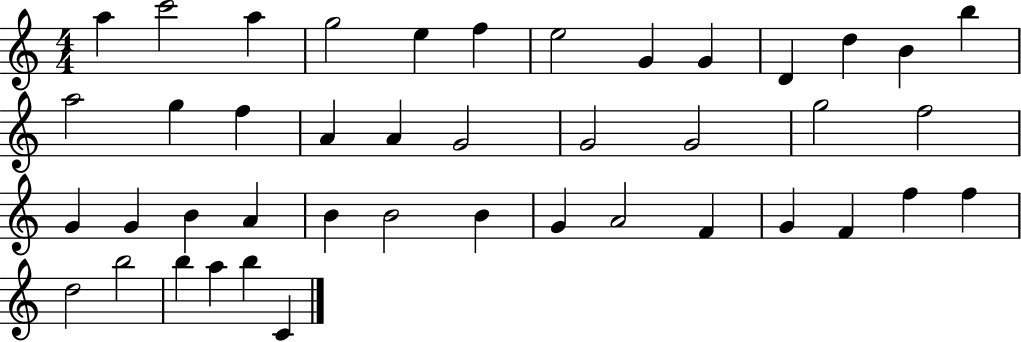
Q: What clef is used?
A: treble